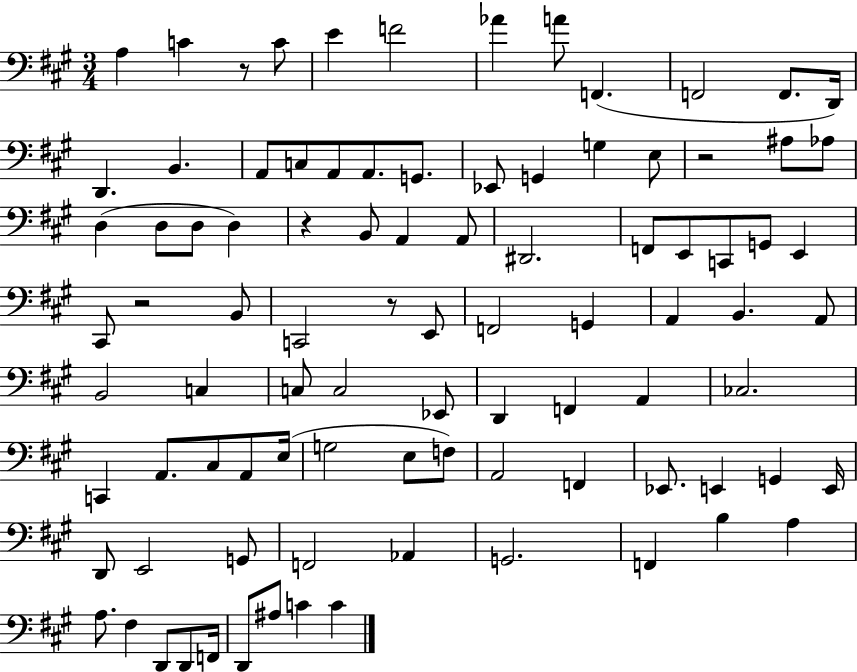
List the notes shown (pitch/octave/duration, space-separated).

A3/q C4/q R/e C4/e E4/q F4/h Ab4/q A4/e F2/q. F2/h F2/e. D2/s D2/q. B2/q. A2/e C3/e A2/e A2/e. G2/e. Eb2/e G2/q G3/q E3/e R/h A#3/e Ab3/e D3/q D3/e D3/e D3/q R/q B2/e A2/q A2/e D#2/h. F2/e E2/e C2/e G2/e E2/q C#2/e R/h B2/e C2/h R/e E2/e F2/h G2/q A2/q B2/q. A2/e B2/h C3/q C3/e C3/h Eb2/e D2/q F2/q A2/q Cb3/h. C2/q A2/e. C#3/e A2/e E3/s G3/h E3/e F3/e A2/h F2/q Eb2/e. E2/q G2/q E2/s D2/e E2/h G2/e F2/h Ab2/q G2/h. F2/q B3/q A3/q A3/e. F#3/q D2/e D2/e F2/s D2/e A#3/e C4/q C4/q